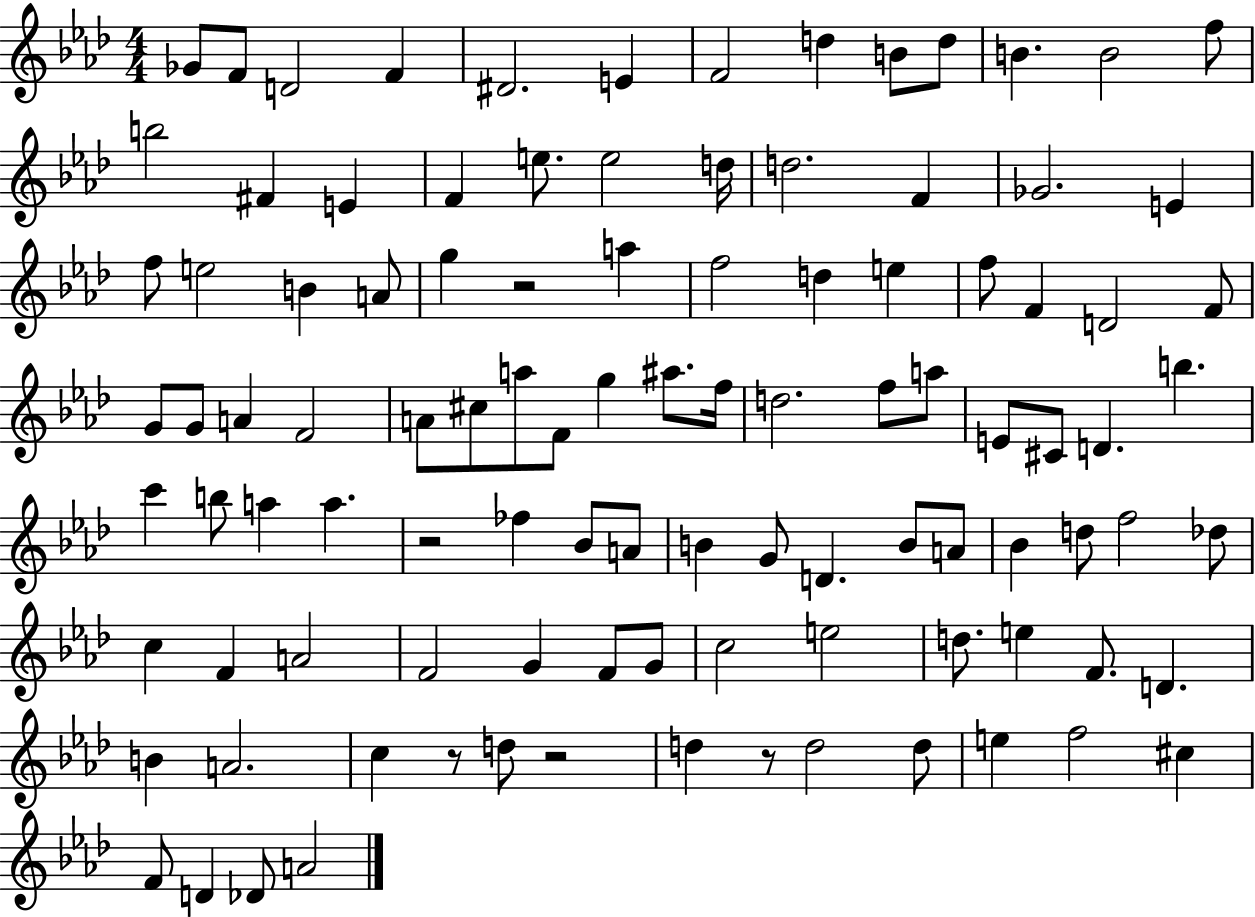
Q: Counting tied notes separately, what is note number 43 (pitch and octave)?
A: C#5